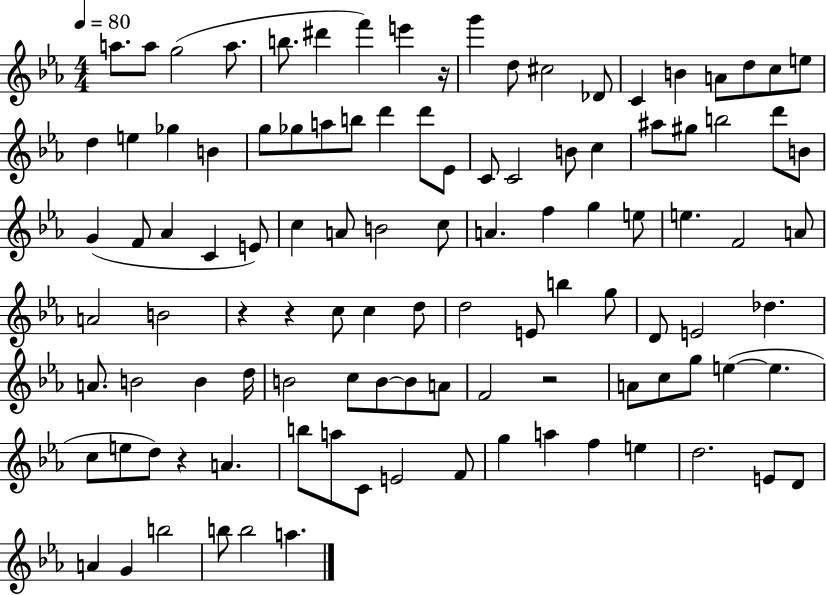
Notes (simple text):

A5/e. A5/e G5/h A5/e. B5/e. D#6/q F6/q E6/q R/s G6/q D5/e C#5/h Db4/e C4/q B4/q A4/e D5/e C5/e E5/e D5/q E5/q Gb5/q B4/q G5/e Gb5/e A5/e B5/e D6/q D6/e Eb4/e C4/e C4/h B4/e C5/q A#5/e G#5/e B5/h D6/e B4/e G4/q F4/e Ab4/q C4/q E4/e C5/q A4/e B4/h C5/e A4/q. F5/q G5/q E5/e E5/q. F4/h A4/e A4/h B4/h R/q R/q C5/e C5/q D5/e D5/h E4/e B5/q G5/e D4/e E4/h Db5/q. A4/e. B4/h B4/q D5/s B4/h C5/e B4/e B4/e A4/e F4/h R/h A4/e C5/e G5/e E5/q E5/q. C5/e E5/e D5/e R/q A4/q. B5/e A5/e C4/e E4/h F4/e G5/q A5/q F5/q E5/q D5/h. E4/e D4/e A4/q G4/q B5/h B5/e B5/h A5/q.